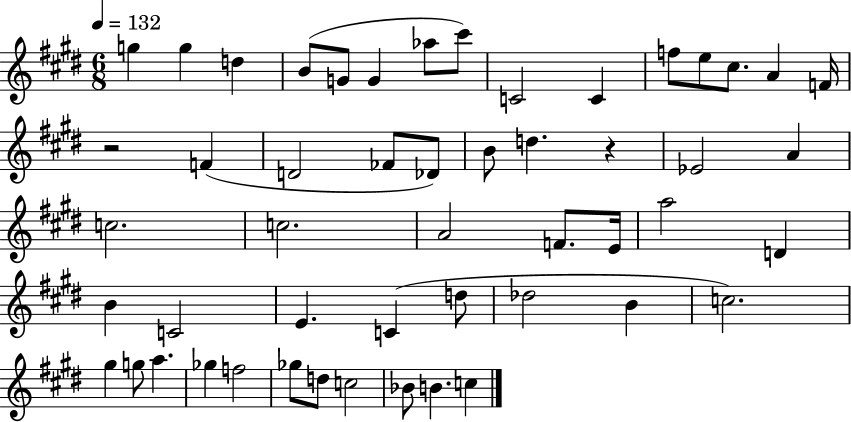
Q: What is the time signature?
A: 6/8